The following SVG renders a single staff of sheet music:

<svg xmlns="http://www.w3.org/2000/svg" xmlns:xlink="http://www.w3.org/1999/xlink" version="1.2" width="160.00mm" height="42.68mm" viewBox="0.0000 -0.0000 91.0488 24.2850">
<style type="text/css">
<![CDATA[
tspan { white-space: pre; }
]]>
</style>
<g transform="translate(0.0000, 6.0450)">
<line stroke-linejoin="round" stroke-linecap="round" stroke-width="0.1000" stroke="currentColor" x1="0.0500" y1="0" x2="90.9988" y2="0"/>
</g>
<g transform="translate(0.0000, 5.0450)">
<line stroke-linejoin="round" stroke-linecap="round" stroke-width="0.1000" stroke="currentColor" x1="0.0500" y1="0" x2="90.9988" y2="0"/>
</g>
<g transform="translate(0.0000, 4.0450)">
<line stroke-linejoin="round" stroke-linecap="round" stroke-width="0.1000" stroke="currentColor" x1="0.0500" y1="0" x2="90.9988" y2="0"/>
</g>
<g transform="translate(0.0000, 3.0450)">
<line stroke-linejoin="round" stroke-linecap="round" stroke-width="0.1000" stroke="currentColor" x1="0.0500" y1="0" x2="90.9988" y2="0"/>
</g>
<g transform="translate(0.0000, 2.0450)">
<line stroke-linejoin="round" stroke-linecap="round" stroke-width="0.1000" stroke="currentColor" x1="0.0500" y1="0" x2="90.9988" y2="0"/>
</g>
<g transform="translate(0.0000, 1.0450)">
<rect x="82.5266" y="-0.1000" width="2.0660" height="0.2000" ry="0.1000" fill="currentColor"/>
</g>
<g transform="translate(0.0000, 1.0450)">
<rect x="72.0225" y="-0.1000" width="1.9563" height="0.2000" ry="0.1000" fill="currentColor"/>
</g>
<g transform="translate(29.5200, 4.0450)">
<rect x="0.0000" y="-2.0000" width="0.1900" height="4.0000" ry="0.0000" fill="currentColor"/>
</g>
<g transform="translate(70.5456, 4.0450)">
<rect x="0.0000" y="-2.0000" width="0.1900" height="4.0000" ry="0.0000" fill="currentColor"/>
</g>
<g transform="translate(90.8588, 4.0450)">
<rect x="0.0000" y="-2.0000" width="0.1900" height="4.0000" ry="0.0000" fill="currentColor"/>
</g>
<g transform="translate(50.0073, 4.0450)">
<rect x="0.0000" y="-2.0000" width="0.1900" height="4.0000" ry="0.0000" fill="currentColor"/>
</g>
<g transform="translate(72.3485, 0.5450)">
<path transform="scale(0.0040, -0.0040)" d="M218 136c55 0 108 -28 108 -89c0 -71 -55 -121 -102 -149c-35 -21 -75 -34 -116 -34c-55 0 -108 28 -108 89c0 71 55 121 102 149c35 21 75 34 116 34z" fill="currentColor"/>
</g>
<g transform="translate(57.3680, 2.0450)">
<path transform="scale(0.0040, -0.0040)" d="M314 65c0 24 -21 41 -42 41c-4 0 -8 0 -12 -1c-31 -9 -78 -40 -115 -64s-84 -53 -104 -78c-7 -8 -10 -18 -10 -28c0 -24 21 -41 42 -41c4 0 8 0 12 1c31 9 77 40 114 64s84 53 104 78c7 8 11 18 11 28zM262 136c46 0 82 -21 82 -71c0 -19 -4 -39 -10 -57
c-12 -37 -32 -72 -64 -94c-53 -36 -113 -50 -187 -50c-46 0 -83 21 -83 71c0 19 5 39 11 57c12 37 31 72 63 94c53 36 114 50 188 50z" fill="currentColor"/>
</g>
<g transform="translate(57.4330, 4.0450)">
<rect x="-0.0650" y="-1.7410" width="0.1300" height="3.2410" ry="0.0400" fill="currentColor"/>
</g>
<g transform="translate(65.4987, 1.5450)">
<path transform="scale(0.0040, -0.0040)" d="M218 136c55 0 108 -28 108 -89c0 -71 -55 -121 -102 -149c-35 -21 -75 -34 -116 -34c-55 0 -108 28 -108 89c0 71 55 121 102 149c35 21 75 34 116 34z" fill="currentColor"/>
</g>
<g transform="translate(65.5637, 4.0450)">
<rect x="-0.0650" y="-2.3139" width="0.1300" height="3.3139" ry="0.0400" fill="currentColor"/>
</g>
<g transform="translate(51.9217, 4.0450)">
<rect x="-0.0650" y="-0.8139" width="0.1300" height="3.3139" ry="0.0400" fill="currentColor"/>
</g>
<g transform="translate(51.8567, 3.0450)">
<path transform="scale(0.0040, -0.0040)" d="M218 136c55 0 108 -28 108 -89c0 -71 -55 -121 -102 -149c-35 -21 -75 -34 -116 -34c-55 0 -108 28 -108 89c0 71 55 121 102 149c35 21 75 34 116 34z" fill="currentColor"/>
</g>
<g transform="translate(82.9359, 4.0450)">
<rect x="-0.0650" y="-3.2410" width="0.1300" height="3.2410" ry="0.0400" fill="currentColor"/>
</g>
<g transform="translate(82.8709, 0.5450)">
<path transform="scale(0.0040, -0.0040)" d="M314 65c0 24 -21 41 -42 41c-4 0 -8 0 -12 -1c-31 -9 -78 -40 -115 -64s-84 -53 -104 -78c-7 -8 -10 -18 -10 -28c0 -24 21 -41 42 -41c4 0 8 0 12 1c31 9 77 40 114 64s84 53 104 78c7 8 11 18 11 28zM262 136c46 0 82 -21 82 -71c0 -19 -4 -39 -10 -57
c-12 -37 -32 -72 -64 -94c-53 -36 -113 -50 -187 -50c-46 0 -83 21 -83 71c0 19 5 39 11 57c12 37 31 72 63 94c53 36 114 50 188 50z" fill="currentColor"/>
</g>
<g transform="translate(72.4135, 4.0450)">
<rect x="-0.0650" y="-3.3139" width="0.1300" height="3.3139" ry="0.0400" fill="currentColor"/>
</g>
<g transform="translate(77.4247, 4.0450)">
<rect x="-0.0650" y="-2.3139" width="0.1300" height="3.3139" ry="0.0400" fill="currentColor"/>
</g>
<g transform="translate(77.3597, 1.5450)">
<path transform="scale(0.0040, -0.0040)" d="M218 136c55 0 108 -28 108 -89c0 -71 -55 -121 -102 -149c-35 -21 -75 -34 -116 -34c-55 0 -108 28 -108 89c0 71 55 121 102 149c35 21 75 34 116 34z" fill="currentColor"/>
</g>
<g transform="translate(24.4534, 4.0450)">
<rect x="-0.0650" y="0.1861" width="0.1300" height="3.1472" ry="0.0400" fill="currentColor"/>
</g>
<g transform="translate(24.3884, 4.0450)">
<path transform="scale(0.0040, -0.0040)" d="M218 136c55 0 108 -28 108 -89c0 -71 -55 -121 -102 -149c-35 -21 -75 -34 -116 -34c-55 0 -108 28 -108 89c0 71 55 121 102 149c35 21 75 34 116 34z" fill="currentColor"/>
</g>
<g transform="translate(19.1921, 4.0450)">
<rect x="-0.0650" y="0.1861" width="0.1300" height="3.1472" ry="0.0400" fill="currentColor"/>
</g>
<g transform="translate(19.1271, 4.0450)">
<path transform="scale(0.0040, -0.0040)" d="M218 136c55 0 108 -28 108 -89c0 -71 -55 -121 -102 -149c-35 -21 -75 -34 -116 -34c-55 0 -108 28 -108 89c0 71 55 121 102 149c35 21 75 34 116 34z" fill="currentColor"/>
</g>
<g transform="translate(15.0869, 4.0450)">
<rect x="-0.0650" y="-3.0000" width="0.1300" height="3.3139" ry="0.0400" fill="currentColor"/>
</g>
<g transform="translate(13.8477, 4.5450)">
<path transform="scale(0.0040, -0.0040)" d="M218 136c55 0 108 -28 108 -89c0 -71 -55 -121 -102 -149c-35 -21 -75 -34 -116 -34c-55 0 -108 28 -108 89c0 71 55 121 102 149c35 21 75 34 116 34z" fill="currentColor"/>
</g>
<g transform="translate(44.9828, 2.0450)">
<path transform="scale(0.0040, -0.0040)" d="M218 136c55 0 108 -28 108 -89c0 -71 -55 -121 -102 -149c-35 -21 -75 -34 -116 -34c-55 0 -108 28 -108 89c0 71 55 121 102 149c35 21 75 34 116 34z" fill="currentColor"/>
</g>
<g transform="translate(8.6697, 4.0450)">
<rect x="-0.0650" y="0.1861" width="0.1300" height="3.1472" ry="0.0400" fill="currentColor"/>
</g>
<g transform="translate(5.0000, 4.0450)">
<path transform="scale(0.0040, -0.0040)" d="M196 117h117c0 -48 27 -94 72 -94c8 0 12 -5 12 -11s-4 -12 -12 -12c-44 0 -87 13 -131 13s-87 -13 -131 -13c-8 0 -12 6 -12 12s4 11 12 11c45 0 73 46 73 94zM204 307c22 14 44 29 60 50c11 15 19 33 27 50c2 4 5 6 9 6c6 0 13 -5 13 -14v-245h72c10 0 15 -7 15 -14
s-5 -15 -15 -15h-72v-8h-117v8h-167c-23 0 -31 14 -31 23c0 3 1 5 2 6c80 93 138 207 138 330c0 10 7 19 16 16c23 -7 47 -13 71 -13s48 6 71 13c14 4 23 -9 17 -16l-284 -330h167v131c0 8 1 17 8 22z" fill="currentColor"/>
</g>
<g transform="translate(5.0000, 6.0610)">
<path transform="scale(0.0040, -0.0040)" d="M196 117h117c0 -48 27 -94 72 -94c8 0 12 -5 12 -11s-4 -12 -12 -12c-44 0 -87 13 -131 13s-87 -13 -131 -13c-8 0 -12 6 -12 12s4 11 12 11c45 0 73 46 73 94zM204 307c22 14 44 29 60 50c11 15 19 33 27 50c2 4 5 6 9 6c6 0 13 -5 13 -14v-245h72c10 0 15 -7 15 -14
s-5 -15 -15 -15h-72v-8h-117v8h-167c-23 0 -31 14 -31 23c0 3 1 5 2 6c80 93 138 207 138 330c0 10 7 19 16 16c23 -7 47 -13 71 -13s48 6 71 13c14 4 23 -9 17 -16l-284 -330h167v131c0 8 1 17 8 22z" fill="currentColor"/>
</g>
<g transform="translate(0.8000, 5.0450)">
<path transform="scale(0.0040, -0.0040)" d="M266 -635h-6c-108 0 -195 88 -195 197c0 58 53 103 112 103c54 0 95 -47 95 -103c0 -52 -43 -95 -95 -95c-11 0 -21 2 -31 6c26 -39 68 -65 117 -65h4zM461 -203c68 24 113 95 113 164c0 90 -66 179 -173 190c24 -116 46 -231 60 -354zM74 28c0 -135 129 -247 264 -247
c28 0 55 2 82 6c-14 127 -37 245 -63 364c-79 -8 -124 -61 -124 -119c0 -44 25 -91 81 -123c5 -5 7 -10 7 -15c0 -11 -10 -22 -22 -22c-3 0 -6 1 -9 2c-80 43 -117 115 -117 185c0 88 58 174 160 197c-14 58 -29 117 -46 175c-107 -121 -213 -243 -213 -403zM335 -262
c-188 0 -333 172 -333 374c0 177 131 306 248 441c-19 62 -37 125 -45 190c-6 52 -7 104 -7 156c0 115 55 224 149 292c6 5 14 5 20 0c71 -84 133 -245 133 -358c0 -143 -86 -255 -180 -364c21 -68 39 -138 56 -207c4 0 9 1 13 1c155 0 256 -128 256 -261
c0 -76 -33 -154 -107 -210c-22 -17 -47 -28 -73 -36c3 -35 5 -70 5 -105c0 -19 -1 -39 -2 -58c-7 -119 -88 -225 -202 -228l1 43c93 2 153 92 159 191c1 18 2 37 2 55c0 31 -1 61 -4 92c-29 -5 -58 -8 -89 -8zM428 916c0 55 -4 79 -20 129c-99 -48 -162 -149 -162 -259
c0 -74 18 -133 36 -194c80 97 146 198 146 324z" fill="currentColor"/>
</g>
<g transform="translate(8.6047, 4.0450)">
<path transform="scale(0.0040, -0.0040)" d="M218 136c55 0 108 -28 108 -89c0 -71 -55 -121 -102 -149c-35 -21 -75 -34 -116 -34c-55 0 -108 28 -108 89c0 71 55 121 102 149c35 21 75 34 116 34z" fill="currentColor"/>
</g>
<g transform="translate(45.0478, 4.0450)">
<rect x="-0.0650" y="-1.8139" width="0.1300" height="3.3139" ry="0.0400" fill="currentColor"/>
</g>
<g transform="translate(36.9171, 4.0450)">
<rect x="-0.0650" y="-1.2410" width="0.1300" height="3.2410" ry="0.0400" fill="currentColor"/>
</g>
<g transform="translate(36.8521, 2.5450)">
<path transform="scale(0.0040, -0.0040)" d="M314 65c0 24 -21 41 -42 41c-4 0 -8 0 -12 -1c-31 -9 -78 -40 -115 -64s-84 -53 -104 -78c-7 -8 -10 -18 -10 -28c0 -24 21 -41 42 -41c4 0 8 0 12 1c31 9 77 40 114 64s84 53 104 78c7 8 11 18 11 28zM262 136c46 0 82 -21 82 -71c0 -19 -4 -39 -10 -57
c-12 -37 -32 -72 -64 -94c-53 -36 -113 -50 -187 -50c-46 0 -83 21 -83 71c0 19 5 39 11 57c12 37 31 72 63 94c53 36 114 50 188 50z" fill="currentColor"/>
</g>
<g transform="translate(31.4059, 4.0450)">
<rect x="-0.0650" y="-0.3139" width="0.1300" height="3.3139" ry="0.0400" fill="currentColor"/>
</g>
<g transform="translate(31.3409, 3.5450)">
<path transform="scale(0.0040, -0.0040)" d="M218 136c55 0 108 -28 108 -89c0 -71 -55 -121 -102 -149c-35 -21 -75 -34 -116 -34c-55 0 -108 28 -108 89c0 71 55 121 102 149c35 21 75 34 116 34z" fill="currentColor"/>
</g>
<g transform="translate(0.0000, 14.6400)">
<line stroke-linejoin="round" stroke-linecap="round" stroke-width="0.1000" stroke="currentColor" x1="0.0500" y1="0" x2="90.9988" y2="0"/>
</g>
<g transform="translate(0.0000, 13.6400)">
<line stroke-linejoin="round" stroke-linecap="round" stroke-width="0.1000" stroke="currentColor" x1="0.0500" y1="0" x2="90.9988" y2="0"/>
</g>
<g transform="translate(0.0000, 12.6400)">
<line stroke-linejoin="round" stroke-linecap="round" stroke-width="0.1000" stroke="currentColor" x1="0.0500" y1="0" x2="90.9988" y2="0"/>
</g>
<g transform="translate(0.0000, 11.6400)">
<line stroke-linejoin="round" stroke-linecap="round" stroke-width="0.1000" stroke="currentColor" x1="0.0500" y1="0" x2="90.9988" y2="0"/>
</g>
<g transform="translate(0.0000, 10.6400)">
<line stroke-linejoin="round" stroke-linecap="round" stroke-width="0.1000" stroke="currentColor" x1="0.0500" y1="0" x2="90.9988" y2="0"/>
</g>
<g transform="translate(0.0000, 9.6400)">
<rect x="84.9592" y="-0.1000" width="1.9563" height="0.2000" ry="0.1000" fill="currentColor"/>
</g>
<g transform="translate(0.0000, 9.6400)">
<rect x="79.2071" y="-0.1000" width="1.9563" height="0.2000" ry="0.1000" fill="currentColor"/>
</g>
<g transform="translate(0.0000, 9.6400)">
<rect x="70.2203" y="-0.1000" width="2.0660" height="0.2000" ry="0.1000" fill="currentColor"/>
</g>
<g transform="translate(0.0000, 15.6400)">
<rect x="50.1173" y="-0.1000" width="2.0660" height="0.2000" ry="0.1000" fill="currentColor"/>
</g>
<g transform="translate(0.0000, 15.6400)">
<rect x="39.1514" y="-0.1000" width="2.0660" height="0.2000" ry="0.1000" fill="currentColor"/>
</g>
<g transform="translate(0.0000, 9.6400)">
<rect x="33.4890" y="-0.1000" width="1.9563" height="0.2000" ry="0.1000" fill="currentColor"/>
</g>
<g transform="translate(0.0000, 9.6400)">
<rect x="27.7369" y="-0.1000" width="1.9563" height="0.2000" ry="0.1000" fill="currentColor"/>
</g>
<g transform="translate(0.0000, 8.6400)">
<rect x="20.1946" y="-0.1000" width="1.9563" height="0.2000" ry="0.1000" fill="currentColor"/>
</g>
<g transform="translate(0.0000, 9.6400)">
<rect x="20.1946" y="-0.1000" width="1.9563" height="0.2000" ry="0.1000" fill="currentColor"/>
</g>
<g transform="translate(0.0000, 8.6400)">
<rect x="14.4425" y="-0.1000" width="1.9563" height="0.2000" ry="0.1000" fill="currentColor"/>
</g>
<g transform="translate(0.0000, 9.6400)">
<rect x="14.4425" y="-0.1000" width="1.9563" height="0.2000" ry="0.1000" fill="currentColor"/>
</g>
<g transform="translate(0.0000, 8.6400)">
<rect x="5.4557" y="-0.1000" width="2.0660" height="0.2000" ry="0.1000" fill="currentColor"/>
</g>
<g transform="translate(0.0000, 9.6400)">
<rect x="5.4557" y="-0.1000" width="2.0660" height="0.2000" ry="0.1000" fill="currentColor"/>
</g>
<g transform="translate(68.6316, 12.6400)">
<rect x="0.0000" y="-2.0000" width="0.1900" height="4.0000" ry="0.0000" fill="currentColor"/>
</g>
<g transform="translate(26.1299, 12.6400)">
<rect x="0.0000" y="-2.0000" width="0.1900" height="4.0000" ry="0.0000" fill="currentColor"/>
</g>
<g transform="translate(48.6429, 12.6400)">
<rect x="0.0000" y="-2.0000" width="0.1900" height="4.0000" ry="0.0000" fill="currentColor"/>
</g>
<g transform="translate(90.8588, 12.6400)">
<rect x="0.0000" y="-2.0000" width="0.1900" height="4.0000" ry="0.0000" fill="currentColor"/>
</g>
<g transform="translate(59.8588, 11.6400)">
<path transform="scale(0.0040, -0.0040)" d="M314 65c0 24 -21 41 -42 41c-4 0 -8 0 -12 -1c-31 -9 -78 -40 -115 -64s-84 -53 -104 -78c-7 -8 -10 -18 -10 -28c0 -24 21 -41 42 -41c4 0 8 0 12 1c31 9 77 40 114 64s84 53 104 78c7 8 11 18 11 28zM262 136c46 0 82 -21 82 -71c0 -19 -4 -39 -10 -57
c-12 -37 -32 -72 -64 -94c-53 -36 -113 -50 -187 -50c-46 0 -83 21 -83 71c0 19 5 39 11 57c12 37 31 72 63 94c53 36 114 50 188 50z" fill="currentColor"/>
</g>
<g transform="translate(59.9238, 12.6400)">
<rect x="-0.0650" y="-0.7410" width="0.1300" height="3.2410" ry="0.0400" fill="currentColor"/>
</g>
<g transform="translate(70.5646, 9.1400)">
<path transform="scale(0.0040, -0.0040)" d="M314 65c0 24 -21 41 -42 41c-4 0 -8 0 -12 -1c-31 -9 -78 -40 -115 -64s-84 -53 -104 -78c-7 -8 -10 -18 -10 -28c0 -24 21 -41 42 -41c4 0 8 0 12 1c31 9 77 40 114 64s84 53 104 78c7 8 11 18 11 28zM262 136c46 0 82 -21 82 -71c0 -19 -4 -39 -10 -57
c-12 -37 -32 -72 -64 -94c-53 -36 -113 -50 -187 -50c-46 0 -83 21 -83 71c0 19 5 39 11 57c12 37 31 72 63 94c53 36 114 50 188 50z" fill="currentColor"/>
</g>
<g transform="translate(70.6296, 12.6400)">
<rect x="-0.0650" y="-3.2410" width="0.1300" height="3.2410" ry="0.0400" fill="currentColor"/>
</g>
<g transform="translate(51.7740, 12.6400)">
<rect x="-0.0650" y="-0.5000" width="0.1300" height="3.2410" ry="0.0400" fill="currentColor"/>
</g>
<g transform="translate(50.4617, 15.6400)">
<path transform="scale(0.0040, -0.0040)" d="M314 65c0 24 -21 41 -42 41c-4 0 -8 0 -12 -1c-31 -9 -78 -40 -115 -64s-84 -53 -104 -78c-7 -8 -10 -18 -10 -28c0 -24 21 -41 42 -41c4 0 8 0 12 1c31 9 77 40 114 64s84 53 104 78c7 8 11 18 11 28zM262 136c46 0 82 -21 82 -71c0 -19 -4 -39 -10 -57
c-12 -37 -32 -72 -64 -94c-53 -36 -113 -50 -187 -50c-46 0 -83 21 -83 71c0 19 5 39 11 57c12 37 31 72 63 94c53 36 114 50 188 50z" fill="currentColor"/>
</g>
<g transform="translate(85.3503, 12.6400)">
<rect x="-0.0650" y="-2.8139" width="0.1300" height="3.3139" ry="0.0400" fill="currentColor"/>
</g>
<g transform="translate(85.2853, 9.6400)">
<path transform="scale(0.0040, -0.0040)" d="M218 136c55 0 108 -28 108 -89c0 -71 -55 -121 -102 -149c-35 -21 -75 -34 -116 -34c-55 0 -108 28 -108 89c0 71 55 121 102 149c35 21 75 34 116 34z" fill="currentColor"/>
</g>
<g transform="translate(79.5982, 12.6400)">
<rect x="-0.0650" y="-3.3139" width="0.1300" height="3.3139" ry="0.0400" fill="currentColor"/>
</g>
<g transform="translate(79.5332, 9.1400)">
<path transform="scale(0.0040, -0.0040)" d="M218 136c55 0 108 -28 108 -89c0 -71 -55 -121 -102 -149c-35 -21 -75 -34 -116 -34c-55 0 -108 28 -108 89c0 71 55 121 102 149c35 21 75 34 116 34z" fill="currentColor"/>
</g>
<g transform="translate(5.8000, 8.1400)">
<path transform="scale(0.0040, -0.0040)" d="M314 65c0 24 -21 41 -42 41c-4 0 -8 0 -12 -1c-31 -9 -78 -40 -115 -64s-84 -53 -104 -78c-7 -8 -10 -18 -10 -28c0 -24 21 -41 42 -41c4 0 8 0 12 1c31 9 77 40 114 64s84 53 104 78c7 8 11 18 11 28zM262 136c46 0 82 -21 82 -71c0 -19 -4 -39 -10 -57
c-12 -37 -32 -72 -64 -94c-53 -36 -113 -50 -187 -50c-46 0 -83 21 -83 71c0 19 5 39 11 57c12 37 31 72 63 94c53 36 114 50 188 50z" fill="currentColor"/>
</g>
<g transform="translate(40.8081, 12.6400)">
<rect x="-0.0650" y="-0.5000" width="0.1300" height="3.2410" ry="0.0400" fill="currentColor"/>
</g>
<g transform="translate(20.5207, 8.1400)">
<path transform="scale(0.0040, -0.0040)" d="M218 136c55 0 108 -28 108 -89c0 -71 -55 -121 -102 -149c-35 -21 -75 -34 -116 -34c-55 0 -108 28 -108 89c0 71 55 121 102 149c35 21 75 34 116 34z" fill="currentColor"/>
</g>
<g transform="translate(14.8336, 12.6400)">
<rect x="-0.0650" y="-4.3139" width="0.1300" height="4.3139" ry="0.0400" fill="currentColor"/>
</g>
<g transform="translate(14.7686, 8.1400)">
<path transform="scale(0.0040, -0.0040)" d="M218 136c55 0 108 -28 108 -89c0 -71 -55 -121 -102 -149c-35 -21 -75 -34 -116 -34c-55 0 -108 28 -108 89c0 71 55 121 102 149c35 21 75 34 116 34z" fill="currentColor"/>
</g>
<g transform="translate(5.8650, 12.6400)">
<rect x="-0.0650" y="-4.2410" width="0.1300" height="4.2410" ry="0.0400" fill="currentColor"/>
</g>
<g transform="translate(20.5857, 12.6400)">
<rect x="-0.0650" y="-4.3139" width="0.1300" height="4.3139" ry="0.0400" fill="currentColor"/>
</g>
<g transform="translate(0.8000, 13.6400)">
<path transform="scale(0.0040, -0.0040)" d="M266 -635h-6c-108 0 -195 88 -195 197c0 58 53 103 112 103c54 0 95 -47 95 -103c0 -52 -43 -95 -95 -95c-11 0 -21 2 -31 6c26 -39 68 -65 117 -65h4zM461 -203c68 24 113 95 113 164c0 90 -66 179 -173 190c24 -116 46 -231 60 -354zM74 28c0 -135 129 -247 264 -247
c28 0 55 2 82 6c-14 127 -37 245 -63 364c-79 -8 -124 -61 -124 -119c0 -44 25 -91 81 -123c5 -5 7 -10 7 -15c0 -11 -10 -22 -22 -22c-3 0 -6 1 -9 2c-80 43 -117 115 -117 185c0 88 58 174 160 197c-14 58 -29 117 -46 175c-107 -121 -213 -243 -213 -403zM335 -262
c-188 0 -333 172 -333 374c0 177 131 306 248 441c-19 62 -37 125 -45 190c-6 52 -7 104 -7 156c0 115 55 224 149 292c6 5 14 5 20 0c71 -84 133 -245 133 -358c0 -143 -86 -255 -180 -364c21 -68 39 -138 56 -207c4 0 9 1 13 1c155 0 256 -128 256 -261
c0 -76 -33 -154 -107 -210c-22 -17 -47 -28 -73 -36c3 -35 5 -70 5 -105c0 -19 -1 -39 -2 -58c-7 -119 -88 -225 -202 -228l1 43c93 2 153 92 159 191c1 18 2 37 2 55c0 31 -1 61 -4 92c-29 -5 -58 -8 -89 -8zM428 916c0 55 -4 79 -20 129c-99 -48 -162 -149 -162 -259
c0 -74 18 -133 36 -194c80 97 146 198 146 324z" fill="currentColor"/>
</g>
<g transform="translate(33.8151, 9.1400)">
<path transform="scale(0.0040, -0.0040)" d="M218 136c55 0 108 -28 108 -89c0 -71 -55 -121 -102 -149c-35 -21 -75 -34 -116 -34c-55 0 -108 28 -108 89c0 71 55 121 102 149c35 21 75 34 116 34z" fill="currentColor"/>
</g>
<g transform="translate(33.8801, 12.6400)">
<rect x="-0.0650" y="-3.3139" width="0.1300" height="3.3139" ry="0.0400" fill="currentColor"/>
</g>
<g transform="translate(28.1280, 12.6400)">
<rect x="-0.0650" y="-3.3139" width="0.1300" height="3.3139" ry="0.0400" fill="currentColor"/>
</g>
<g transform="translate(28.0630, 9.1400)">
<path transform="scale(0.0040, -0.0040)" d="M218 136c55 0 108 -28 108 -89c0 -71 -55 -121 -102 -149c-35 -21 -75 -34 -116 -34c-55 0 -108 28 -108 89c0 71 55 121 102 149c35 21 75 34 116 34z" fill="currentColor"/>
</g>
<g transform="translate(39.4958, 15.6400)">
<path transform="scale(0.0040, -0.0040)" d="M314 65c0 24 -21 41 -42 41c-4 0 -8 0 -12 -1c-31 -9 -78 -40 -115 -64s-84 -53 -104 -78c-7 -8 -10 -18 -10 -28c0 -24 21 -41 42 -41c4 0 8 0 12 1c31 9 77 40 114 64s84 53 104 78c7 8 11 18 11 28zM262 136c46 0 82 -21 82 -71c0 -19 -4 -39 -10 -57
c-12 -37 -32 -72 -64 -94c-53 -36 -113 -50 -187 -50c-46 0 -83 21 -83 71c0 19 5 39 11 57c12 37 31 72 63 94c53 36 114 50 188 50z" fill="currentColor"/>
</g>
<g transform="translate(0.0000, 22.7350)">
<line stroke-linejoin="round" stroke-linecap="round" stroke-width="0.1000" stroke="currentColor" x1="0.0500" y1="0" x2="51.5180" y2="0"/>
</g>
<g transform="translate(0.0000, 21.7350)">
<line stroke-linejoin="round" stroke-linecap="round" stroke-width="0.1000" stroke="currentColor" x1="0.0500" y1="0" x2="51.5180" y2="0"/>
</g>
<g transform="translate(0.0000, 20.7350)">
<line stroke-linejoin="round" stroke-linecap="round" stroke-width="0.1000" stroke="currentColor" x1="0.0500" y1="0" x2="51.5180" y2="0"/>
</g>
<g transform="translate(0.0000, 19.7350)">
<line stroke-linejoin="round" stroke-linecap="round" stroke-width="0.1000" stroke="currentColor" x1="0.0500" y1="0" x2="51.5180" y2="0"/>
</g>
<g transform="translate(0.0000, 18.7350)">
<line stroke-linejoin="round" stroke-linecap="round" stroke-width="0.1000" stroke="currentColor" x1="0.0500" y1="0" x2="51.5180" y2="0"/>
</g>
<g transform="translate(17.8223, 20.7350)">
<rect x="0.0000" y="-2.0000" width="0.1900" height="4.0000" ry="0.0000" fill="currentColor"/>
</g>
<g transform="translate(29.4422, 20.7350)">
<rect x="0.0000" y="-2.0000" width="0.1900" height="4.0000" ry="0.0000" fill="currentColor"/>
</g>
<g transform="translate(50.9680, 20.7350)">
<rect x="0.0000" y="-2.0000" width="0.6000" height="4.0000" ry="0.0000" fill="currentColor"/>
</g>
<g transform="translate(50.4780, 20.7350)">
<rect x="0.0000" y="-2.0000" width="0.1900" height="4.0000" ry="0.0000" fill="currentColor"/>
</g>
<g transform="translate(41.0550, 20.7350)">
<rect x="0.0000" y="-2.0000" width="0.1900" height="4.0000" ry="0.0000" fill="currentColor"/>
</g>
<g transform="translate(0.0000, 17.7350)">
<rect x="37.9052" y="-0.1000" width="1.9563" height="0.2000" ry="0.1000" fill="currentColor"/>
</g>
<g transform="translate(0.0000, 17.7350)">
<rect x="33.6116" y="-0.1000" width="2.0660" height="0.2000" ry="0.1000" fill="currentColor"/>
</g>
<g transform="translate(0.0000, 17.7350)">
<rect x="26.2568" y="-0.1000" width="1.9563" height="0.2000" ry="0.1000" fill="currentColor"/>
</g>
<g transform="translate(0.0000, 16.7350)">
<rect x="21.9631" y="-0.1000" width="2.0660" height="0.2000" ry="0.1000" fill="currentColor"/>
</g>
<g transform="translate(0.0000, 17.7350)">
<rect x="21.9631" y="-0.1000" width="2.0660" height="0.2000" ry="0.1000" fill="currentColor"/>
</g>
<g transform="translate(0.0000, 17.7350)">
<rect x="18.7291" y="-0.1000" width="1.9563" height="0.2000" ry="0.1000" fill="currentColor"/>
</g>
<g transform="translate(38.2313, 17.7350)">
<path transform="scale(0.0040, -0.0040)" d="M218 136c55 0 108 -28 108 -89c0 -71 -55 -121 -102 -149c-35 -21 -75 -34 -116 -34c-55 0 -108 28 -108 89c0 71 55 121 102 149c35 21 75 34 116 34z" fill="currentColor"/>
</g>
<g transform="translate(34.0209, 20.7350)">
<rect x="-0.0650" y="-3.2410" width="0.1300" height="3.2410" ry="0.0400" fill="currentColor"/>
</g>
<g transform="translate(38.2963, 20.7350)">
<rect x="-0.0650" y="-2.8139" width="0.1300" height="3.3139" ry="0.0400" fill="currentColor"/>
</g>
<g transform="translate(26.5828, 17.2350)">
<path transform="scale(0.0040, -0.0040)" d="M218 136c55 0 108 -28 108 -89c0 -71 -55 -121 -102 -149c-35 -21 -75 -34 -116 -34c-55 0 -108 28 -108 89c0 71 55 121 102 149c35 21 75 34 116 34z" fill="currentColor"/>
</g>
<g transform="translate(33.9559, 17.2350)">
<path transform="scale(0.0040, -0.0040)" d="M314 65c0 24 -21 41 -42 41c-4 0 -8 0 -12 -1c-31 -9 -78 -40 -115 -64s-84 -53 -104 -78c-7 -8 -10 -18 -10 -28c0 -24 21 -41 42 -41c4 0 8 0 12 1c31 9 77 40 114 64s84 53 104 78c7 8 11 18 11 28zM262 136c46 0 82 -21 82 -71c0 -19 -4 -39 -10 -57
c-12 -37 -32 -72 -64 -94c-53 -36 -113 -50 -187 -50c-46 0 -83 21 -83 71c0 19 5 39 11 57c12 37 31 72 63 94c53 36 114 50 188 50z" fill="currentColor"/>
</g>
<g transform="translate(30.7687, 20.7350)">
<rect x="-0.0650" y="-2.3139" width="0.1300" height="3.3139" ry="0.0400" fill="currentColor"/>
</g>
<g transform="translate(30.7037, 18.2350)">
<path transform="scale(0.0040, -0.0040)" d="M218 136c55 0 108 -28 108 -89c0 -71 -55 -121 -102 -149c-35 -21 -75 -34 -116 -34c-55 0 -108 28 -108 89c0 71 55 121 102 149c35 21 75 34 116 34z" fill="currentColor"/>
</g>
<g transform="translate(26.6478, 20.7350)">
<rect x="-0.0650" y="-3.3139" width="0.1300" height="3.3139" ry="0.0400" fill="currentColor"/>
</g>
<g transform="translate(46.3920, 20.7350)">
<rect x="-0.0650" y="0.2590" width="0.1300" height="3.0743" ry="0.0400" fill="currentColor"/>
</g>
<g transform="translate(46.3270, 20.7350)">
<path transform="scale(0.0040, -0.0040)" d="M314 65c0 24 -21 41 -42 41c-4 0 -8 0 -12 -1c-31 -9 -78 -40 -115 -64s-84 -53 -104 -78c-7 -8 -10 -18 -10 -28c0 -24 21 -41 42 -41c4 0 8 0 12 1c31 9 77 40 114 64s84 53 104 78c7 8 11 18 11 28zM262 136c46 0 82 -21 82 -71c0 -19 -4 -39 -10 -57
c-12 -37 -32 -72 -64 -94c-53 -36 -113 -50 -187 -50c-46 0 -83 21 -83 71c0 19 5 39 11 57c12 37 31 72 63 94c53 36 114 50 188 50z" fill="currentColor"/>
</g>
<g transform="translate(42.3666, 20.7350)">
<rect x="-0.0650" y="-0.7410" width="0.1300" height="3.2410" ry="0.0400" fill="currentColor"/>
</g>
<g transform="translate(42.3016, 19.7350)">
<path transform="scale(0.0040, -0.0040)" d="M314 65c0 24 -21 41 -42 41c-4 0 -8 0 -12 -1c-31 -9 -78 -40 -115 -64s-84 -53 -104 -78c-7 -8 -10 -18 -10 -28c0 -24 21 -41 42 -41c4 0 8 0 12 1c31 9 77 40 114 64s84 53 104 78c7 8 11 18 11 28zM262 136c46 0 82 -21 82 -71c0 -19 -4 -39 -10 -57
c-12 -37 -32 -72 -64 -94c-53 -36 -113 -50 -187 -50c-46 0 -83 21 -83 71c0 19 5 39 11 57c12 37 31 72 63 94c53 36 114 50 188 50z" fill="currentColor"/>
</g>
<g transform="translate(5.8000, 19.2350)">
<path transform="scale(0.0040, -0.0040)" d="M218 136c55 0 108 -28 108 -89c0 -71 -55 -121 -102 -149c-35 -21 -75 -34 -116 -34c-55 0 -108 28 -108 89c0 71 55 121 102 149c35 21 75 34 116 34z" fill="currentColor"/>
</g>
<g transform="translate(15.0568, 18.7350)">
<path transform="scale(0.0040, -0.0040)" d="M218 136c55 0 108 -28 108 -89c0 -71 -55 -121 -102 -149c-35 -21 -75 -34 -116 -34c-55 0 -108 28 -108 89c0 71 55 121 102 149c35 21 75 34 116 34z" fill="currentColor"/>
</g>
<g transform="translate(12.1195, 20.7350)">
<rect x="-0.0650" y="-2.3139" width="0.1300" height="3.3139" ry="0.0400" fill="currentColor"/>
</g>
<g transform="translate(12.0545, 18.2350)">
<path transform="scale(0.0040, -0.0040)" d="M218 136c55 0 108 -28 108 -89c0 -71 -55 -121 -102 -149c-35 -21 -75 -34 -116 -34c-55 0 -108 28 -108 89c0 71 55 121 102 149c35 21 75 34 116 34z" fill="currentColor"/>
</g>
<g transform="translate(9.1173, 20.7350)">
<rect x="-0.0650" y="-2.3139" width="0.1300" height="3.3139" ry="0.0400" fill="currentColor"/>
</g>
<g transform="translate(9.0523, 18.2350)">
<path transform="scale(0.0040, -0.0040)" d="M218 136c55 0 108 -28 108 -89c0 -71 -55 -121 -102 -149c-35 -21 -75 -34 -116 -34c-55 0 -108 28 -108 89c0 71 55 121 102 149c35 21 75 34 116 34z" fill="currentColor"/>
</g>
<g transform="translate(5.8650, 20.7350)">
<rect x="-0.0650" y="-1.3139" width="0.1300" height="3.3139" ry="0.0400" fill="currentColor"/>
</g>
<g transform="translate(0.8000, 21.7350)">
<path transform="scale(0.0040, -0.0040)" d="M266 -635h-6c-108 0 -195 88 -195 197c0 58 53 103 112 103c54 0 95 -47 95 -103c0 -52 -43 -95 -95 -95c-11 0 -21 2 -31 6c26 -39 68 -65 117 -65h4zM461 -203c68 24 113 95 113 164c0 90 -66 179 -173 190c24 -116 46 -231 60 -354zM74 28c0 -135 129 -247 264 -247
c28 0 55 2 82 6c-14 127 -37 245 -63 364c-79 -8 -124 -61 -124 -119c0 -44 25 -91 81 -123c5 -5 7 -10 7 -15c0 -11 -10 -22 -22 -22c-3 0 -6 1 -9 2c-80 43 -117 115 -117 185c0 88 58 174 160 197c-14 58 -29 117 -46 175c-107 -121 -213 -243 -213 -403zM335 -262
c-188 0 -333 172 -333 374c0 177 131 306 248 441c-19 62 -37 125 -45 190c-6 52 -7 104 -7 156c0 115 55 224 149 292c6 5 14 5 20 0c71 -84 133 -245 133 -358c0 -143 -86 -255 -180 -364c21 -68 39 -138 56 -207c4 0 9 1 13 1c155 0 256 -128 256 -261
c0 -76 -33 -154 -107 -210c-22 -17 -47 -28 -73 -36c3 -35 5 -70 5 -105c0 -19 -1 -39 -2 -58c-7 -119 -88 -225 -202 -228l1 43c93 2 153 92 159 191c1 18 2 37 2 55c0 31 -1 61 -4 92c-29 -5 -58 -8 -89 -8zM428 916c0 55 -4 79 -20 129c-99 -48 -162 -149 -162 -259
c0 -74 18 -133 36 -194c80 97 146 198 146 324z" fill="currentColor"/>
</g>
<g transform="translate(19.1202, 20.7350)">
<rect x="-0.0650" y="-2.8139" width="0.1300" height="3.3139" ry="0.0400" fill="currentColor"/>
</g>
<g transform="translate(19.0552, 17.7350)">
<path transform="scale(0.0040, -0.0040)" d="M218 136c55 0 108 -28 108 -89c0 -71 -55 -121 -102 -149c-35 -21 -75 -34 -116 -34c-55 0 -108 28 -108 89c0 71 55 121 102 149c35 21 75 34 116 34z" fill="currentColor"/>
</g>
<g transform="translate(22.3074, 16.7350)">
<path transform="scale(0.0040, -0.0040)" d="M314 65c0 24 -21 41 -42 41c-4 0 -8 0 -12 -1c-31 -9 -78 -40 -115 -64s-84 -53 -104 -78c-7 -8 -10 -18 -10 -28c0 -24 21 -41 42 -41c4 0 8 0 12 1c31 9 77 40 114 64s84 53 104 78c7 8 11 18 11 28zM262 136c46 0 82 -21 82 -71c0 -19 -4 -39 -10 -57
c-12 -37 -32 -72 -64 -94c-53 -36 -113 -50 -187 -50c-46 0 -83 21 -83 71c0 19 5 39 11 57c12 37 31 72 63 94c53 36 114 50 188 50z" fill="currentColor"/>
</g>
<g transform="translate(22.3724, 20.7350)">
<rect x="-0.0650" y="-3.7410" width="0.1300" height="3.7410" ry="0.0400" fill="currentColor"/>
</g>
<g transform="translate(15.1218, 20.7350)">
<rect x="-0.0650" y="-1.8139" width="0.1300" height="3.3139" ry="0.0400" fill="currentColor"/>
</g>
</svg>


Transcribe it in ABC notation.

X:1
T:
M:4/4
L:1/8
K:C
B2 A2 B2 B2 | c2 e4 f2 | d2 f4 g2 | b2 g2 b4 |
d'4 d'2 d'2 | b2 b2 C4 | C4 d4 | b4 b2 a2 |
e2 g2 g2 f2 | a2 c'4 b2 | g2 b4 a2 | d4 B4 |]